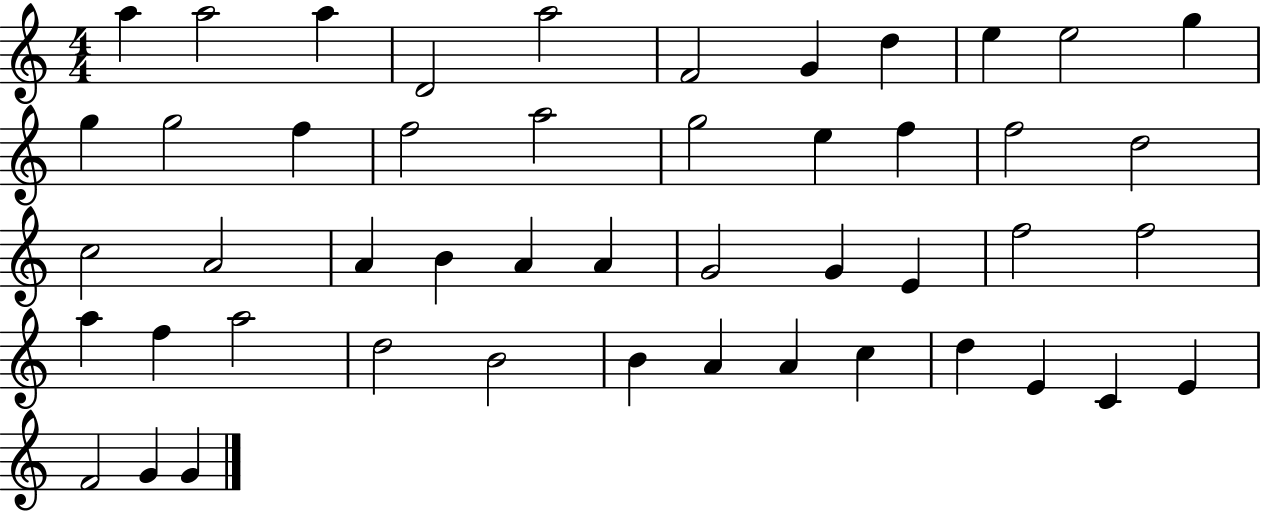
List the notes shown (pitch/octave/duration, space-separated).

A5/q A5/h A5/q D4/h A5/h F4/h G4/q D5/q E5/q E5/h G5/q G5/q G5/h F5/q F5/h A5/h G5/h E5/q F5/q F5/h D5/h C5/h A4/h A4/q B4/q A4/q A4/q G4/h G4/q E4/q F5/h F5/h A5/q F5/q A5/h D5/h B4/h B4/q A4/q A4/q C5/q D5/q E4/q C4/q E4/q F4/h G4/q G4/q